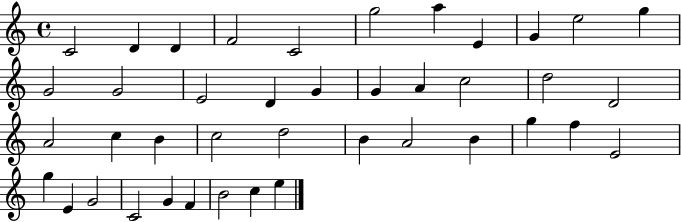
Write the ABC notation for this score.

X:1
T:
M:C
L:1/8
K:C
C4 D2 D2 | F4 C4 | g4 a2 E2 | G2 e4 g2 |
G4 G4 | E4 D2 G2 | G2 A2 c4 | d4 D4 |
A4 c2 B2 | c4 d4 | B2 A4 B2 | g2 f2 E4 |
g2 E2 G4 | C4 G2 F2 | B4 c2 e2 |]